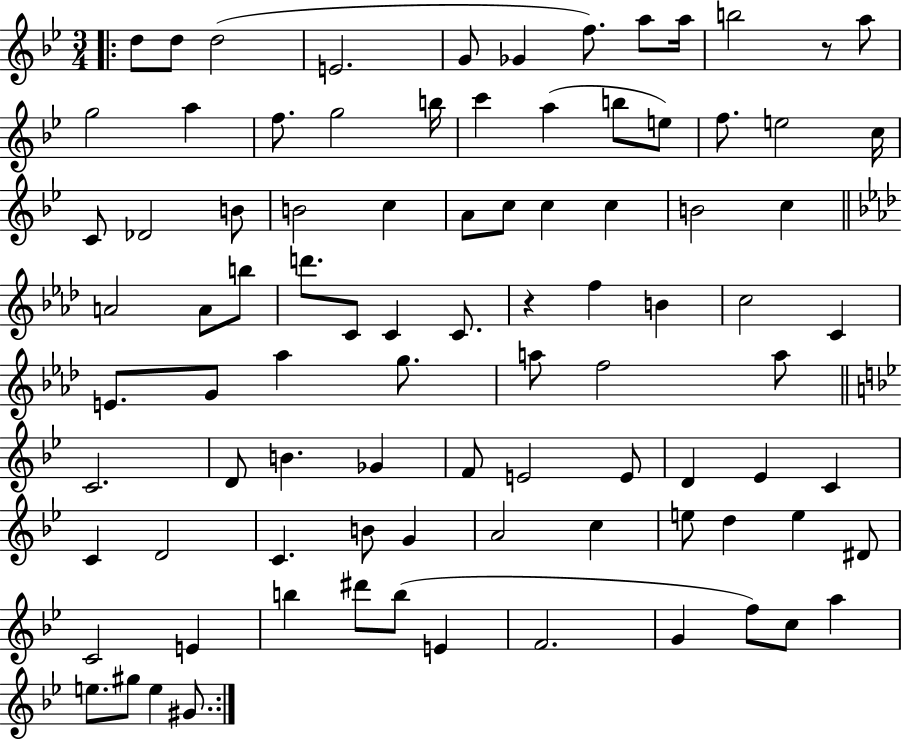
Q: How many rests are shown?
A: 2